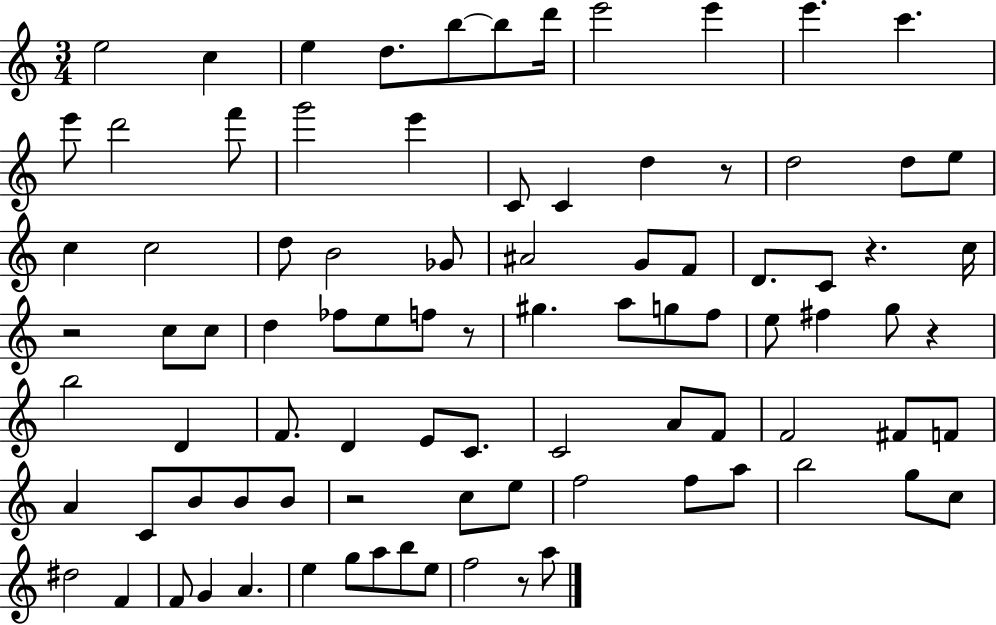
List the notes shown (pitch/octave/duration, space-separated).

E5/h C5/q E5/q D5/e. B5/e B5/e D6/s E6/h E6/q E6/q. C6/q. E6/e D6/h F6/e G6/h E6/q C4/e C4/q D5/q R/e D5/h D5/e E5/e C5/q C5/h D5/e B4/h Gb4/e A#4/h G4/e F4/e D4/e. C4/e R/q. C5/s R/h C5/e C5/e D5/q Fb5/e E5/e F5/e R/e G#5/q. A5/e G5/e F5/e E5/e F#5/q G5/e R/q B5/h D4/q F4/e. D4/q E4/e C4/e. C4/h A4/e F4/e F4/h F#4/e F4/e A4/q C4/e B4/e B4/e B4/e R/h C5/e E5/e F5/h F5/e A5/e B5/h G5/e C5/e D#5/h F4/q F4/e G4/q A4/q. E5/q G5/e A5/e B5/e E5/e F5/h R/e A5/e